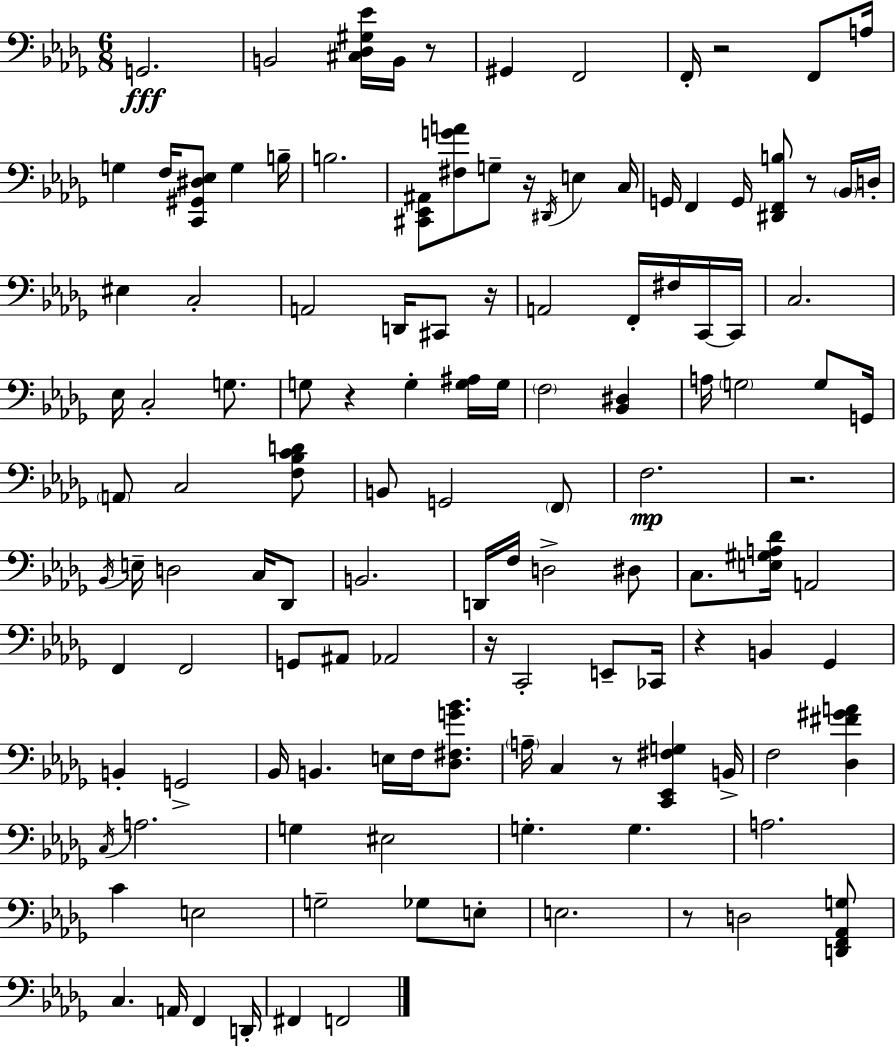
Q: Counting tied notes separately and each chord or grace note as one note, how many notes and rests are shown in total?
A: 126